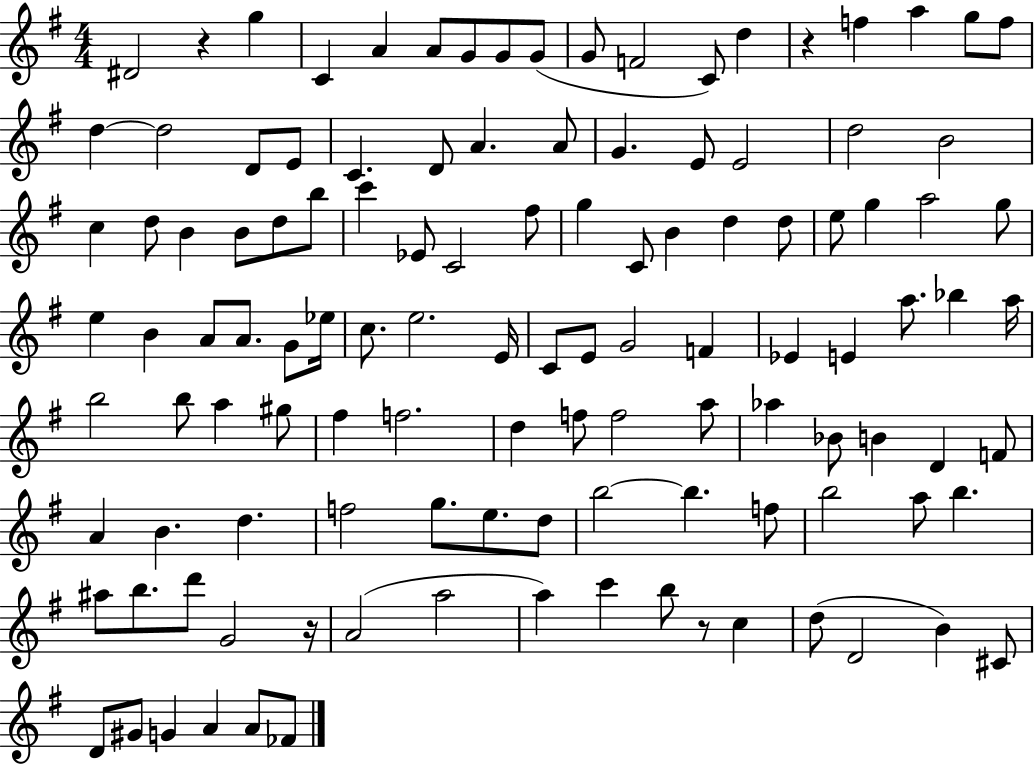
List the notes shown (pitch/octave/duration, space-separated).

D#4/h R/q G5/q C4/q A4/q A4/e G4/e G4/e G4/e G4/e F4/h C4/e D5/q R/q F5/q A5/q G5/e F5/e D5/q D5/h D4/e E4/e C4/q. D4/e A4/q. A4/e G4/q. E4/e E4/h D5/h B4/h C5/q D5/e B4/q B4/e D5/e B5/e C6/q Eb4/e C4/h F#5/e G5/q C4/e B4/q D5/q D5/e E5/e G5/q A5/h G5/e E5/q B4/q A4/e A4/e. G4/e Eb5/s C5/e. E5/h. E4/s C4/e E4/e G4/h F4/q Eb4/q E4/q A5/e. Bb5/q A5/s B5/h B5/e A5/q G#5/e F#5/q F5/h. D5/q F5/e F5/h A5/e Ab5/q Bb4/e B4/q D4/q F4/e A4/q B4/q. D5/q. F5/h G5/e. E5/e. D5/e B5/h B5/q. F5/e B5/h A5/e B5/q. A#5/e B5/e. D6/e G4/h R/s A4/h A5/h A5/q C6/q B5/e R/e C5/q D5/e D4/h B4/q C#4/e D4/e G#4/e G4/q A4/q A4/e Fb4/e